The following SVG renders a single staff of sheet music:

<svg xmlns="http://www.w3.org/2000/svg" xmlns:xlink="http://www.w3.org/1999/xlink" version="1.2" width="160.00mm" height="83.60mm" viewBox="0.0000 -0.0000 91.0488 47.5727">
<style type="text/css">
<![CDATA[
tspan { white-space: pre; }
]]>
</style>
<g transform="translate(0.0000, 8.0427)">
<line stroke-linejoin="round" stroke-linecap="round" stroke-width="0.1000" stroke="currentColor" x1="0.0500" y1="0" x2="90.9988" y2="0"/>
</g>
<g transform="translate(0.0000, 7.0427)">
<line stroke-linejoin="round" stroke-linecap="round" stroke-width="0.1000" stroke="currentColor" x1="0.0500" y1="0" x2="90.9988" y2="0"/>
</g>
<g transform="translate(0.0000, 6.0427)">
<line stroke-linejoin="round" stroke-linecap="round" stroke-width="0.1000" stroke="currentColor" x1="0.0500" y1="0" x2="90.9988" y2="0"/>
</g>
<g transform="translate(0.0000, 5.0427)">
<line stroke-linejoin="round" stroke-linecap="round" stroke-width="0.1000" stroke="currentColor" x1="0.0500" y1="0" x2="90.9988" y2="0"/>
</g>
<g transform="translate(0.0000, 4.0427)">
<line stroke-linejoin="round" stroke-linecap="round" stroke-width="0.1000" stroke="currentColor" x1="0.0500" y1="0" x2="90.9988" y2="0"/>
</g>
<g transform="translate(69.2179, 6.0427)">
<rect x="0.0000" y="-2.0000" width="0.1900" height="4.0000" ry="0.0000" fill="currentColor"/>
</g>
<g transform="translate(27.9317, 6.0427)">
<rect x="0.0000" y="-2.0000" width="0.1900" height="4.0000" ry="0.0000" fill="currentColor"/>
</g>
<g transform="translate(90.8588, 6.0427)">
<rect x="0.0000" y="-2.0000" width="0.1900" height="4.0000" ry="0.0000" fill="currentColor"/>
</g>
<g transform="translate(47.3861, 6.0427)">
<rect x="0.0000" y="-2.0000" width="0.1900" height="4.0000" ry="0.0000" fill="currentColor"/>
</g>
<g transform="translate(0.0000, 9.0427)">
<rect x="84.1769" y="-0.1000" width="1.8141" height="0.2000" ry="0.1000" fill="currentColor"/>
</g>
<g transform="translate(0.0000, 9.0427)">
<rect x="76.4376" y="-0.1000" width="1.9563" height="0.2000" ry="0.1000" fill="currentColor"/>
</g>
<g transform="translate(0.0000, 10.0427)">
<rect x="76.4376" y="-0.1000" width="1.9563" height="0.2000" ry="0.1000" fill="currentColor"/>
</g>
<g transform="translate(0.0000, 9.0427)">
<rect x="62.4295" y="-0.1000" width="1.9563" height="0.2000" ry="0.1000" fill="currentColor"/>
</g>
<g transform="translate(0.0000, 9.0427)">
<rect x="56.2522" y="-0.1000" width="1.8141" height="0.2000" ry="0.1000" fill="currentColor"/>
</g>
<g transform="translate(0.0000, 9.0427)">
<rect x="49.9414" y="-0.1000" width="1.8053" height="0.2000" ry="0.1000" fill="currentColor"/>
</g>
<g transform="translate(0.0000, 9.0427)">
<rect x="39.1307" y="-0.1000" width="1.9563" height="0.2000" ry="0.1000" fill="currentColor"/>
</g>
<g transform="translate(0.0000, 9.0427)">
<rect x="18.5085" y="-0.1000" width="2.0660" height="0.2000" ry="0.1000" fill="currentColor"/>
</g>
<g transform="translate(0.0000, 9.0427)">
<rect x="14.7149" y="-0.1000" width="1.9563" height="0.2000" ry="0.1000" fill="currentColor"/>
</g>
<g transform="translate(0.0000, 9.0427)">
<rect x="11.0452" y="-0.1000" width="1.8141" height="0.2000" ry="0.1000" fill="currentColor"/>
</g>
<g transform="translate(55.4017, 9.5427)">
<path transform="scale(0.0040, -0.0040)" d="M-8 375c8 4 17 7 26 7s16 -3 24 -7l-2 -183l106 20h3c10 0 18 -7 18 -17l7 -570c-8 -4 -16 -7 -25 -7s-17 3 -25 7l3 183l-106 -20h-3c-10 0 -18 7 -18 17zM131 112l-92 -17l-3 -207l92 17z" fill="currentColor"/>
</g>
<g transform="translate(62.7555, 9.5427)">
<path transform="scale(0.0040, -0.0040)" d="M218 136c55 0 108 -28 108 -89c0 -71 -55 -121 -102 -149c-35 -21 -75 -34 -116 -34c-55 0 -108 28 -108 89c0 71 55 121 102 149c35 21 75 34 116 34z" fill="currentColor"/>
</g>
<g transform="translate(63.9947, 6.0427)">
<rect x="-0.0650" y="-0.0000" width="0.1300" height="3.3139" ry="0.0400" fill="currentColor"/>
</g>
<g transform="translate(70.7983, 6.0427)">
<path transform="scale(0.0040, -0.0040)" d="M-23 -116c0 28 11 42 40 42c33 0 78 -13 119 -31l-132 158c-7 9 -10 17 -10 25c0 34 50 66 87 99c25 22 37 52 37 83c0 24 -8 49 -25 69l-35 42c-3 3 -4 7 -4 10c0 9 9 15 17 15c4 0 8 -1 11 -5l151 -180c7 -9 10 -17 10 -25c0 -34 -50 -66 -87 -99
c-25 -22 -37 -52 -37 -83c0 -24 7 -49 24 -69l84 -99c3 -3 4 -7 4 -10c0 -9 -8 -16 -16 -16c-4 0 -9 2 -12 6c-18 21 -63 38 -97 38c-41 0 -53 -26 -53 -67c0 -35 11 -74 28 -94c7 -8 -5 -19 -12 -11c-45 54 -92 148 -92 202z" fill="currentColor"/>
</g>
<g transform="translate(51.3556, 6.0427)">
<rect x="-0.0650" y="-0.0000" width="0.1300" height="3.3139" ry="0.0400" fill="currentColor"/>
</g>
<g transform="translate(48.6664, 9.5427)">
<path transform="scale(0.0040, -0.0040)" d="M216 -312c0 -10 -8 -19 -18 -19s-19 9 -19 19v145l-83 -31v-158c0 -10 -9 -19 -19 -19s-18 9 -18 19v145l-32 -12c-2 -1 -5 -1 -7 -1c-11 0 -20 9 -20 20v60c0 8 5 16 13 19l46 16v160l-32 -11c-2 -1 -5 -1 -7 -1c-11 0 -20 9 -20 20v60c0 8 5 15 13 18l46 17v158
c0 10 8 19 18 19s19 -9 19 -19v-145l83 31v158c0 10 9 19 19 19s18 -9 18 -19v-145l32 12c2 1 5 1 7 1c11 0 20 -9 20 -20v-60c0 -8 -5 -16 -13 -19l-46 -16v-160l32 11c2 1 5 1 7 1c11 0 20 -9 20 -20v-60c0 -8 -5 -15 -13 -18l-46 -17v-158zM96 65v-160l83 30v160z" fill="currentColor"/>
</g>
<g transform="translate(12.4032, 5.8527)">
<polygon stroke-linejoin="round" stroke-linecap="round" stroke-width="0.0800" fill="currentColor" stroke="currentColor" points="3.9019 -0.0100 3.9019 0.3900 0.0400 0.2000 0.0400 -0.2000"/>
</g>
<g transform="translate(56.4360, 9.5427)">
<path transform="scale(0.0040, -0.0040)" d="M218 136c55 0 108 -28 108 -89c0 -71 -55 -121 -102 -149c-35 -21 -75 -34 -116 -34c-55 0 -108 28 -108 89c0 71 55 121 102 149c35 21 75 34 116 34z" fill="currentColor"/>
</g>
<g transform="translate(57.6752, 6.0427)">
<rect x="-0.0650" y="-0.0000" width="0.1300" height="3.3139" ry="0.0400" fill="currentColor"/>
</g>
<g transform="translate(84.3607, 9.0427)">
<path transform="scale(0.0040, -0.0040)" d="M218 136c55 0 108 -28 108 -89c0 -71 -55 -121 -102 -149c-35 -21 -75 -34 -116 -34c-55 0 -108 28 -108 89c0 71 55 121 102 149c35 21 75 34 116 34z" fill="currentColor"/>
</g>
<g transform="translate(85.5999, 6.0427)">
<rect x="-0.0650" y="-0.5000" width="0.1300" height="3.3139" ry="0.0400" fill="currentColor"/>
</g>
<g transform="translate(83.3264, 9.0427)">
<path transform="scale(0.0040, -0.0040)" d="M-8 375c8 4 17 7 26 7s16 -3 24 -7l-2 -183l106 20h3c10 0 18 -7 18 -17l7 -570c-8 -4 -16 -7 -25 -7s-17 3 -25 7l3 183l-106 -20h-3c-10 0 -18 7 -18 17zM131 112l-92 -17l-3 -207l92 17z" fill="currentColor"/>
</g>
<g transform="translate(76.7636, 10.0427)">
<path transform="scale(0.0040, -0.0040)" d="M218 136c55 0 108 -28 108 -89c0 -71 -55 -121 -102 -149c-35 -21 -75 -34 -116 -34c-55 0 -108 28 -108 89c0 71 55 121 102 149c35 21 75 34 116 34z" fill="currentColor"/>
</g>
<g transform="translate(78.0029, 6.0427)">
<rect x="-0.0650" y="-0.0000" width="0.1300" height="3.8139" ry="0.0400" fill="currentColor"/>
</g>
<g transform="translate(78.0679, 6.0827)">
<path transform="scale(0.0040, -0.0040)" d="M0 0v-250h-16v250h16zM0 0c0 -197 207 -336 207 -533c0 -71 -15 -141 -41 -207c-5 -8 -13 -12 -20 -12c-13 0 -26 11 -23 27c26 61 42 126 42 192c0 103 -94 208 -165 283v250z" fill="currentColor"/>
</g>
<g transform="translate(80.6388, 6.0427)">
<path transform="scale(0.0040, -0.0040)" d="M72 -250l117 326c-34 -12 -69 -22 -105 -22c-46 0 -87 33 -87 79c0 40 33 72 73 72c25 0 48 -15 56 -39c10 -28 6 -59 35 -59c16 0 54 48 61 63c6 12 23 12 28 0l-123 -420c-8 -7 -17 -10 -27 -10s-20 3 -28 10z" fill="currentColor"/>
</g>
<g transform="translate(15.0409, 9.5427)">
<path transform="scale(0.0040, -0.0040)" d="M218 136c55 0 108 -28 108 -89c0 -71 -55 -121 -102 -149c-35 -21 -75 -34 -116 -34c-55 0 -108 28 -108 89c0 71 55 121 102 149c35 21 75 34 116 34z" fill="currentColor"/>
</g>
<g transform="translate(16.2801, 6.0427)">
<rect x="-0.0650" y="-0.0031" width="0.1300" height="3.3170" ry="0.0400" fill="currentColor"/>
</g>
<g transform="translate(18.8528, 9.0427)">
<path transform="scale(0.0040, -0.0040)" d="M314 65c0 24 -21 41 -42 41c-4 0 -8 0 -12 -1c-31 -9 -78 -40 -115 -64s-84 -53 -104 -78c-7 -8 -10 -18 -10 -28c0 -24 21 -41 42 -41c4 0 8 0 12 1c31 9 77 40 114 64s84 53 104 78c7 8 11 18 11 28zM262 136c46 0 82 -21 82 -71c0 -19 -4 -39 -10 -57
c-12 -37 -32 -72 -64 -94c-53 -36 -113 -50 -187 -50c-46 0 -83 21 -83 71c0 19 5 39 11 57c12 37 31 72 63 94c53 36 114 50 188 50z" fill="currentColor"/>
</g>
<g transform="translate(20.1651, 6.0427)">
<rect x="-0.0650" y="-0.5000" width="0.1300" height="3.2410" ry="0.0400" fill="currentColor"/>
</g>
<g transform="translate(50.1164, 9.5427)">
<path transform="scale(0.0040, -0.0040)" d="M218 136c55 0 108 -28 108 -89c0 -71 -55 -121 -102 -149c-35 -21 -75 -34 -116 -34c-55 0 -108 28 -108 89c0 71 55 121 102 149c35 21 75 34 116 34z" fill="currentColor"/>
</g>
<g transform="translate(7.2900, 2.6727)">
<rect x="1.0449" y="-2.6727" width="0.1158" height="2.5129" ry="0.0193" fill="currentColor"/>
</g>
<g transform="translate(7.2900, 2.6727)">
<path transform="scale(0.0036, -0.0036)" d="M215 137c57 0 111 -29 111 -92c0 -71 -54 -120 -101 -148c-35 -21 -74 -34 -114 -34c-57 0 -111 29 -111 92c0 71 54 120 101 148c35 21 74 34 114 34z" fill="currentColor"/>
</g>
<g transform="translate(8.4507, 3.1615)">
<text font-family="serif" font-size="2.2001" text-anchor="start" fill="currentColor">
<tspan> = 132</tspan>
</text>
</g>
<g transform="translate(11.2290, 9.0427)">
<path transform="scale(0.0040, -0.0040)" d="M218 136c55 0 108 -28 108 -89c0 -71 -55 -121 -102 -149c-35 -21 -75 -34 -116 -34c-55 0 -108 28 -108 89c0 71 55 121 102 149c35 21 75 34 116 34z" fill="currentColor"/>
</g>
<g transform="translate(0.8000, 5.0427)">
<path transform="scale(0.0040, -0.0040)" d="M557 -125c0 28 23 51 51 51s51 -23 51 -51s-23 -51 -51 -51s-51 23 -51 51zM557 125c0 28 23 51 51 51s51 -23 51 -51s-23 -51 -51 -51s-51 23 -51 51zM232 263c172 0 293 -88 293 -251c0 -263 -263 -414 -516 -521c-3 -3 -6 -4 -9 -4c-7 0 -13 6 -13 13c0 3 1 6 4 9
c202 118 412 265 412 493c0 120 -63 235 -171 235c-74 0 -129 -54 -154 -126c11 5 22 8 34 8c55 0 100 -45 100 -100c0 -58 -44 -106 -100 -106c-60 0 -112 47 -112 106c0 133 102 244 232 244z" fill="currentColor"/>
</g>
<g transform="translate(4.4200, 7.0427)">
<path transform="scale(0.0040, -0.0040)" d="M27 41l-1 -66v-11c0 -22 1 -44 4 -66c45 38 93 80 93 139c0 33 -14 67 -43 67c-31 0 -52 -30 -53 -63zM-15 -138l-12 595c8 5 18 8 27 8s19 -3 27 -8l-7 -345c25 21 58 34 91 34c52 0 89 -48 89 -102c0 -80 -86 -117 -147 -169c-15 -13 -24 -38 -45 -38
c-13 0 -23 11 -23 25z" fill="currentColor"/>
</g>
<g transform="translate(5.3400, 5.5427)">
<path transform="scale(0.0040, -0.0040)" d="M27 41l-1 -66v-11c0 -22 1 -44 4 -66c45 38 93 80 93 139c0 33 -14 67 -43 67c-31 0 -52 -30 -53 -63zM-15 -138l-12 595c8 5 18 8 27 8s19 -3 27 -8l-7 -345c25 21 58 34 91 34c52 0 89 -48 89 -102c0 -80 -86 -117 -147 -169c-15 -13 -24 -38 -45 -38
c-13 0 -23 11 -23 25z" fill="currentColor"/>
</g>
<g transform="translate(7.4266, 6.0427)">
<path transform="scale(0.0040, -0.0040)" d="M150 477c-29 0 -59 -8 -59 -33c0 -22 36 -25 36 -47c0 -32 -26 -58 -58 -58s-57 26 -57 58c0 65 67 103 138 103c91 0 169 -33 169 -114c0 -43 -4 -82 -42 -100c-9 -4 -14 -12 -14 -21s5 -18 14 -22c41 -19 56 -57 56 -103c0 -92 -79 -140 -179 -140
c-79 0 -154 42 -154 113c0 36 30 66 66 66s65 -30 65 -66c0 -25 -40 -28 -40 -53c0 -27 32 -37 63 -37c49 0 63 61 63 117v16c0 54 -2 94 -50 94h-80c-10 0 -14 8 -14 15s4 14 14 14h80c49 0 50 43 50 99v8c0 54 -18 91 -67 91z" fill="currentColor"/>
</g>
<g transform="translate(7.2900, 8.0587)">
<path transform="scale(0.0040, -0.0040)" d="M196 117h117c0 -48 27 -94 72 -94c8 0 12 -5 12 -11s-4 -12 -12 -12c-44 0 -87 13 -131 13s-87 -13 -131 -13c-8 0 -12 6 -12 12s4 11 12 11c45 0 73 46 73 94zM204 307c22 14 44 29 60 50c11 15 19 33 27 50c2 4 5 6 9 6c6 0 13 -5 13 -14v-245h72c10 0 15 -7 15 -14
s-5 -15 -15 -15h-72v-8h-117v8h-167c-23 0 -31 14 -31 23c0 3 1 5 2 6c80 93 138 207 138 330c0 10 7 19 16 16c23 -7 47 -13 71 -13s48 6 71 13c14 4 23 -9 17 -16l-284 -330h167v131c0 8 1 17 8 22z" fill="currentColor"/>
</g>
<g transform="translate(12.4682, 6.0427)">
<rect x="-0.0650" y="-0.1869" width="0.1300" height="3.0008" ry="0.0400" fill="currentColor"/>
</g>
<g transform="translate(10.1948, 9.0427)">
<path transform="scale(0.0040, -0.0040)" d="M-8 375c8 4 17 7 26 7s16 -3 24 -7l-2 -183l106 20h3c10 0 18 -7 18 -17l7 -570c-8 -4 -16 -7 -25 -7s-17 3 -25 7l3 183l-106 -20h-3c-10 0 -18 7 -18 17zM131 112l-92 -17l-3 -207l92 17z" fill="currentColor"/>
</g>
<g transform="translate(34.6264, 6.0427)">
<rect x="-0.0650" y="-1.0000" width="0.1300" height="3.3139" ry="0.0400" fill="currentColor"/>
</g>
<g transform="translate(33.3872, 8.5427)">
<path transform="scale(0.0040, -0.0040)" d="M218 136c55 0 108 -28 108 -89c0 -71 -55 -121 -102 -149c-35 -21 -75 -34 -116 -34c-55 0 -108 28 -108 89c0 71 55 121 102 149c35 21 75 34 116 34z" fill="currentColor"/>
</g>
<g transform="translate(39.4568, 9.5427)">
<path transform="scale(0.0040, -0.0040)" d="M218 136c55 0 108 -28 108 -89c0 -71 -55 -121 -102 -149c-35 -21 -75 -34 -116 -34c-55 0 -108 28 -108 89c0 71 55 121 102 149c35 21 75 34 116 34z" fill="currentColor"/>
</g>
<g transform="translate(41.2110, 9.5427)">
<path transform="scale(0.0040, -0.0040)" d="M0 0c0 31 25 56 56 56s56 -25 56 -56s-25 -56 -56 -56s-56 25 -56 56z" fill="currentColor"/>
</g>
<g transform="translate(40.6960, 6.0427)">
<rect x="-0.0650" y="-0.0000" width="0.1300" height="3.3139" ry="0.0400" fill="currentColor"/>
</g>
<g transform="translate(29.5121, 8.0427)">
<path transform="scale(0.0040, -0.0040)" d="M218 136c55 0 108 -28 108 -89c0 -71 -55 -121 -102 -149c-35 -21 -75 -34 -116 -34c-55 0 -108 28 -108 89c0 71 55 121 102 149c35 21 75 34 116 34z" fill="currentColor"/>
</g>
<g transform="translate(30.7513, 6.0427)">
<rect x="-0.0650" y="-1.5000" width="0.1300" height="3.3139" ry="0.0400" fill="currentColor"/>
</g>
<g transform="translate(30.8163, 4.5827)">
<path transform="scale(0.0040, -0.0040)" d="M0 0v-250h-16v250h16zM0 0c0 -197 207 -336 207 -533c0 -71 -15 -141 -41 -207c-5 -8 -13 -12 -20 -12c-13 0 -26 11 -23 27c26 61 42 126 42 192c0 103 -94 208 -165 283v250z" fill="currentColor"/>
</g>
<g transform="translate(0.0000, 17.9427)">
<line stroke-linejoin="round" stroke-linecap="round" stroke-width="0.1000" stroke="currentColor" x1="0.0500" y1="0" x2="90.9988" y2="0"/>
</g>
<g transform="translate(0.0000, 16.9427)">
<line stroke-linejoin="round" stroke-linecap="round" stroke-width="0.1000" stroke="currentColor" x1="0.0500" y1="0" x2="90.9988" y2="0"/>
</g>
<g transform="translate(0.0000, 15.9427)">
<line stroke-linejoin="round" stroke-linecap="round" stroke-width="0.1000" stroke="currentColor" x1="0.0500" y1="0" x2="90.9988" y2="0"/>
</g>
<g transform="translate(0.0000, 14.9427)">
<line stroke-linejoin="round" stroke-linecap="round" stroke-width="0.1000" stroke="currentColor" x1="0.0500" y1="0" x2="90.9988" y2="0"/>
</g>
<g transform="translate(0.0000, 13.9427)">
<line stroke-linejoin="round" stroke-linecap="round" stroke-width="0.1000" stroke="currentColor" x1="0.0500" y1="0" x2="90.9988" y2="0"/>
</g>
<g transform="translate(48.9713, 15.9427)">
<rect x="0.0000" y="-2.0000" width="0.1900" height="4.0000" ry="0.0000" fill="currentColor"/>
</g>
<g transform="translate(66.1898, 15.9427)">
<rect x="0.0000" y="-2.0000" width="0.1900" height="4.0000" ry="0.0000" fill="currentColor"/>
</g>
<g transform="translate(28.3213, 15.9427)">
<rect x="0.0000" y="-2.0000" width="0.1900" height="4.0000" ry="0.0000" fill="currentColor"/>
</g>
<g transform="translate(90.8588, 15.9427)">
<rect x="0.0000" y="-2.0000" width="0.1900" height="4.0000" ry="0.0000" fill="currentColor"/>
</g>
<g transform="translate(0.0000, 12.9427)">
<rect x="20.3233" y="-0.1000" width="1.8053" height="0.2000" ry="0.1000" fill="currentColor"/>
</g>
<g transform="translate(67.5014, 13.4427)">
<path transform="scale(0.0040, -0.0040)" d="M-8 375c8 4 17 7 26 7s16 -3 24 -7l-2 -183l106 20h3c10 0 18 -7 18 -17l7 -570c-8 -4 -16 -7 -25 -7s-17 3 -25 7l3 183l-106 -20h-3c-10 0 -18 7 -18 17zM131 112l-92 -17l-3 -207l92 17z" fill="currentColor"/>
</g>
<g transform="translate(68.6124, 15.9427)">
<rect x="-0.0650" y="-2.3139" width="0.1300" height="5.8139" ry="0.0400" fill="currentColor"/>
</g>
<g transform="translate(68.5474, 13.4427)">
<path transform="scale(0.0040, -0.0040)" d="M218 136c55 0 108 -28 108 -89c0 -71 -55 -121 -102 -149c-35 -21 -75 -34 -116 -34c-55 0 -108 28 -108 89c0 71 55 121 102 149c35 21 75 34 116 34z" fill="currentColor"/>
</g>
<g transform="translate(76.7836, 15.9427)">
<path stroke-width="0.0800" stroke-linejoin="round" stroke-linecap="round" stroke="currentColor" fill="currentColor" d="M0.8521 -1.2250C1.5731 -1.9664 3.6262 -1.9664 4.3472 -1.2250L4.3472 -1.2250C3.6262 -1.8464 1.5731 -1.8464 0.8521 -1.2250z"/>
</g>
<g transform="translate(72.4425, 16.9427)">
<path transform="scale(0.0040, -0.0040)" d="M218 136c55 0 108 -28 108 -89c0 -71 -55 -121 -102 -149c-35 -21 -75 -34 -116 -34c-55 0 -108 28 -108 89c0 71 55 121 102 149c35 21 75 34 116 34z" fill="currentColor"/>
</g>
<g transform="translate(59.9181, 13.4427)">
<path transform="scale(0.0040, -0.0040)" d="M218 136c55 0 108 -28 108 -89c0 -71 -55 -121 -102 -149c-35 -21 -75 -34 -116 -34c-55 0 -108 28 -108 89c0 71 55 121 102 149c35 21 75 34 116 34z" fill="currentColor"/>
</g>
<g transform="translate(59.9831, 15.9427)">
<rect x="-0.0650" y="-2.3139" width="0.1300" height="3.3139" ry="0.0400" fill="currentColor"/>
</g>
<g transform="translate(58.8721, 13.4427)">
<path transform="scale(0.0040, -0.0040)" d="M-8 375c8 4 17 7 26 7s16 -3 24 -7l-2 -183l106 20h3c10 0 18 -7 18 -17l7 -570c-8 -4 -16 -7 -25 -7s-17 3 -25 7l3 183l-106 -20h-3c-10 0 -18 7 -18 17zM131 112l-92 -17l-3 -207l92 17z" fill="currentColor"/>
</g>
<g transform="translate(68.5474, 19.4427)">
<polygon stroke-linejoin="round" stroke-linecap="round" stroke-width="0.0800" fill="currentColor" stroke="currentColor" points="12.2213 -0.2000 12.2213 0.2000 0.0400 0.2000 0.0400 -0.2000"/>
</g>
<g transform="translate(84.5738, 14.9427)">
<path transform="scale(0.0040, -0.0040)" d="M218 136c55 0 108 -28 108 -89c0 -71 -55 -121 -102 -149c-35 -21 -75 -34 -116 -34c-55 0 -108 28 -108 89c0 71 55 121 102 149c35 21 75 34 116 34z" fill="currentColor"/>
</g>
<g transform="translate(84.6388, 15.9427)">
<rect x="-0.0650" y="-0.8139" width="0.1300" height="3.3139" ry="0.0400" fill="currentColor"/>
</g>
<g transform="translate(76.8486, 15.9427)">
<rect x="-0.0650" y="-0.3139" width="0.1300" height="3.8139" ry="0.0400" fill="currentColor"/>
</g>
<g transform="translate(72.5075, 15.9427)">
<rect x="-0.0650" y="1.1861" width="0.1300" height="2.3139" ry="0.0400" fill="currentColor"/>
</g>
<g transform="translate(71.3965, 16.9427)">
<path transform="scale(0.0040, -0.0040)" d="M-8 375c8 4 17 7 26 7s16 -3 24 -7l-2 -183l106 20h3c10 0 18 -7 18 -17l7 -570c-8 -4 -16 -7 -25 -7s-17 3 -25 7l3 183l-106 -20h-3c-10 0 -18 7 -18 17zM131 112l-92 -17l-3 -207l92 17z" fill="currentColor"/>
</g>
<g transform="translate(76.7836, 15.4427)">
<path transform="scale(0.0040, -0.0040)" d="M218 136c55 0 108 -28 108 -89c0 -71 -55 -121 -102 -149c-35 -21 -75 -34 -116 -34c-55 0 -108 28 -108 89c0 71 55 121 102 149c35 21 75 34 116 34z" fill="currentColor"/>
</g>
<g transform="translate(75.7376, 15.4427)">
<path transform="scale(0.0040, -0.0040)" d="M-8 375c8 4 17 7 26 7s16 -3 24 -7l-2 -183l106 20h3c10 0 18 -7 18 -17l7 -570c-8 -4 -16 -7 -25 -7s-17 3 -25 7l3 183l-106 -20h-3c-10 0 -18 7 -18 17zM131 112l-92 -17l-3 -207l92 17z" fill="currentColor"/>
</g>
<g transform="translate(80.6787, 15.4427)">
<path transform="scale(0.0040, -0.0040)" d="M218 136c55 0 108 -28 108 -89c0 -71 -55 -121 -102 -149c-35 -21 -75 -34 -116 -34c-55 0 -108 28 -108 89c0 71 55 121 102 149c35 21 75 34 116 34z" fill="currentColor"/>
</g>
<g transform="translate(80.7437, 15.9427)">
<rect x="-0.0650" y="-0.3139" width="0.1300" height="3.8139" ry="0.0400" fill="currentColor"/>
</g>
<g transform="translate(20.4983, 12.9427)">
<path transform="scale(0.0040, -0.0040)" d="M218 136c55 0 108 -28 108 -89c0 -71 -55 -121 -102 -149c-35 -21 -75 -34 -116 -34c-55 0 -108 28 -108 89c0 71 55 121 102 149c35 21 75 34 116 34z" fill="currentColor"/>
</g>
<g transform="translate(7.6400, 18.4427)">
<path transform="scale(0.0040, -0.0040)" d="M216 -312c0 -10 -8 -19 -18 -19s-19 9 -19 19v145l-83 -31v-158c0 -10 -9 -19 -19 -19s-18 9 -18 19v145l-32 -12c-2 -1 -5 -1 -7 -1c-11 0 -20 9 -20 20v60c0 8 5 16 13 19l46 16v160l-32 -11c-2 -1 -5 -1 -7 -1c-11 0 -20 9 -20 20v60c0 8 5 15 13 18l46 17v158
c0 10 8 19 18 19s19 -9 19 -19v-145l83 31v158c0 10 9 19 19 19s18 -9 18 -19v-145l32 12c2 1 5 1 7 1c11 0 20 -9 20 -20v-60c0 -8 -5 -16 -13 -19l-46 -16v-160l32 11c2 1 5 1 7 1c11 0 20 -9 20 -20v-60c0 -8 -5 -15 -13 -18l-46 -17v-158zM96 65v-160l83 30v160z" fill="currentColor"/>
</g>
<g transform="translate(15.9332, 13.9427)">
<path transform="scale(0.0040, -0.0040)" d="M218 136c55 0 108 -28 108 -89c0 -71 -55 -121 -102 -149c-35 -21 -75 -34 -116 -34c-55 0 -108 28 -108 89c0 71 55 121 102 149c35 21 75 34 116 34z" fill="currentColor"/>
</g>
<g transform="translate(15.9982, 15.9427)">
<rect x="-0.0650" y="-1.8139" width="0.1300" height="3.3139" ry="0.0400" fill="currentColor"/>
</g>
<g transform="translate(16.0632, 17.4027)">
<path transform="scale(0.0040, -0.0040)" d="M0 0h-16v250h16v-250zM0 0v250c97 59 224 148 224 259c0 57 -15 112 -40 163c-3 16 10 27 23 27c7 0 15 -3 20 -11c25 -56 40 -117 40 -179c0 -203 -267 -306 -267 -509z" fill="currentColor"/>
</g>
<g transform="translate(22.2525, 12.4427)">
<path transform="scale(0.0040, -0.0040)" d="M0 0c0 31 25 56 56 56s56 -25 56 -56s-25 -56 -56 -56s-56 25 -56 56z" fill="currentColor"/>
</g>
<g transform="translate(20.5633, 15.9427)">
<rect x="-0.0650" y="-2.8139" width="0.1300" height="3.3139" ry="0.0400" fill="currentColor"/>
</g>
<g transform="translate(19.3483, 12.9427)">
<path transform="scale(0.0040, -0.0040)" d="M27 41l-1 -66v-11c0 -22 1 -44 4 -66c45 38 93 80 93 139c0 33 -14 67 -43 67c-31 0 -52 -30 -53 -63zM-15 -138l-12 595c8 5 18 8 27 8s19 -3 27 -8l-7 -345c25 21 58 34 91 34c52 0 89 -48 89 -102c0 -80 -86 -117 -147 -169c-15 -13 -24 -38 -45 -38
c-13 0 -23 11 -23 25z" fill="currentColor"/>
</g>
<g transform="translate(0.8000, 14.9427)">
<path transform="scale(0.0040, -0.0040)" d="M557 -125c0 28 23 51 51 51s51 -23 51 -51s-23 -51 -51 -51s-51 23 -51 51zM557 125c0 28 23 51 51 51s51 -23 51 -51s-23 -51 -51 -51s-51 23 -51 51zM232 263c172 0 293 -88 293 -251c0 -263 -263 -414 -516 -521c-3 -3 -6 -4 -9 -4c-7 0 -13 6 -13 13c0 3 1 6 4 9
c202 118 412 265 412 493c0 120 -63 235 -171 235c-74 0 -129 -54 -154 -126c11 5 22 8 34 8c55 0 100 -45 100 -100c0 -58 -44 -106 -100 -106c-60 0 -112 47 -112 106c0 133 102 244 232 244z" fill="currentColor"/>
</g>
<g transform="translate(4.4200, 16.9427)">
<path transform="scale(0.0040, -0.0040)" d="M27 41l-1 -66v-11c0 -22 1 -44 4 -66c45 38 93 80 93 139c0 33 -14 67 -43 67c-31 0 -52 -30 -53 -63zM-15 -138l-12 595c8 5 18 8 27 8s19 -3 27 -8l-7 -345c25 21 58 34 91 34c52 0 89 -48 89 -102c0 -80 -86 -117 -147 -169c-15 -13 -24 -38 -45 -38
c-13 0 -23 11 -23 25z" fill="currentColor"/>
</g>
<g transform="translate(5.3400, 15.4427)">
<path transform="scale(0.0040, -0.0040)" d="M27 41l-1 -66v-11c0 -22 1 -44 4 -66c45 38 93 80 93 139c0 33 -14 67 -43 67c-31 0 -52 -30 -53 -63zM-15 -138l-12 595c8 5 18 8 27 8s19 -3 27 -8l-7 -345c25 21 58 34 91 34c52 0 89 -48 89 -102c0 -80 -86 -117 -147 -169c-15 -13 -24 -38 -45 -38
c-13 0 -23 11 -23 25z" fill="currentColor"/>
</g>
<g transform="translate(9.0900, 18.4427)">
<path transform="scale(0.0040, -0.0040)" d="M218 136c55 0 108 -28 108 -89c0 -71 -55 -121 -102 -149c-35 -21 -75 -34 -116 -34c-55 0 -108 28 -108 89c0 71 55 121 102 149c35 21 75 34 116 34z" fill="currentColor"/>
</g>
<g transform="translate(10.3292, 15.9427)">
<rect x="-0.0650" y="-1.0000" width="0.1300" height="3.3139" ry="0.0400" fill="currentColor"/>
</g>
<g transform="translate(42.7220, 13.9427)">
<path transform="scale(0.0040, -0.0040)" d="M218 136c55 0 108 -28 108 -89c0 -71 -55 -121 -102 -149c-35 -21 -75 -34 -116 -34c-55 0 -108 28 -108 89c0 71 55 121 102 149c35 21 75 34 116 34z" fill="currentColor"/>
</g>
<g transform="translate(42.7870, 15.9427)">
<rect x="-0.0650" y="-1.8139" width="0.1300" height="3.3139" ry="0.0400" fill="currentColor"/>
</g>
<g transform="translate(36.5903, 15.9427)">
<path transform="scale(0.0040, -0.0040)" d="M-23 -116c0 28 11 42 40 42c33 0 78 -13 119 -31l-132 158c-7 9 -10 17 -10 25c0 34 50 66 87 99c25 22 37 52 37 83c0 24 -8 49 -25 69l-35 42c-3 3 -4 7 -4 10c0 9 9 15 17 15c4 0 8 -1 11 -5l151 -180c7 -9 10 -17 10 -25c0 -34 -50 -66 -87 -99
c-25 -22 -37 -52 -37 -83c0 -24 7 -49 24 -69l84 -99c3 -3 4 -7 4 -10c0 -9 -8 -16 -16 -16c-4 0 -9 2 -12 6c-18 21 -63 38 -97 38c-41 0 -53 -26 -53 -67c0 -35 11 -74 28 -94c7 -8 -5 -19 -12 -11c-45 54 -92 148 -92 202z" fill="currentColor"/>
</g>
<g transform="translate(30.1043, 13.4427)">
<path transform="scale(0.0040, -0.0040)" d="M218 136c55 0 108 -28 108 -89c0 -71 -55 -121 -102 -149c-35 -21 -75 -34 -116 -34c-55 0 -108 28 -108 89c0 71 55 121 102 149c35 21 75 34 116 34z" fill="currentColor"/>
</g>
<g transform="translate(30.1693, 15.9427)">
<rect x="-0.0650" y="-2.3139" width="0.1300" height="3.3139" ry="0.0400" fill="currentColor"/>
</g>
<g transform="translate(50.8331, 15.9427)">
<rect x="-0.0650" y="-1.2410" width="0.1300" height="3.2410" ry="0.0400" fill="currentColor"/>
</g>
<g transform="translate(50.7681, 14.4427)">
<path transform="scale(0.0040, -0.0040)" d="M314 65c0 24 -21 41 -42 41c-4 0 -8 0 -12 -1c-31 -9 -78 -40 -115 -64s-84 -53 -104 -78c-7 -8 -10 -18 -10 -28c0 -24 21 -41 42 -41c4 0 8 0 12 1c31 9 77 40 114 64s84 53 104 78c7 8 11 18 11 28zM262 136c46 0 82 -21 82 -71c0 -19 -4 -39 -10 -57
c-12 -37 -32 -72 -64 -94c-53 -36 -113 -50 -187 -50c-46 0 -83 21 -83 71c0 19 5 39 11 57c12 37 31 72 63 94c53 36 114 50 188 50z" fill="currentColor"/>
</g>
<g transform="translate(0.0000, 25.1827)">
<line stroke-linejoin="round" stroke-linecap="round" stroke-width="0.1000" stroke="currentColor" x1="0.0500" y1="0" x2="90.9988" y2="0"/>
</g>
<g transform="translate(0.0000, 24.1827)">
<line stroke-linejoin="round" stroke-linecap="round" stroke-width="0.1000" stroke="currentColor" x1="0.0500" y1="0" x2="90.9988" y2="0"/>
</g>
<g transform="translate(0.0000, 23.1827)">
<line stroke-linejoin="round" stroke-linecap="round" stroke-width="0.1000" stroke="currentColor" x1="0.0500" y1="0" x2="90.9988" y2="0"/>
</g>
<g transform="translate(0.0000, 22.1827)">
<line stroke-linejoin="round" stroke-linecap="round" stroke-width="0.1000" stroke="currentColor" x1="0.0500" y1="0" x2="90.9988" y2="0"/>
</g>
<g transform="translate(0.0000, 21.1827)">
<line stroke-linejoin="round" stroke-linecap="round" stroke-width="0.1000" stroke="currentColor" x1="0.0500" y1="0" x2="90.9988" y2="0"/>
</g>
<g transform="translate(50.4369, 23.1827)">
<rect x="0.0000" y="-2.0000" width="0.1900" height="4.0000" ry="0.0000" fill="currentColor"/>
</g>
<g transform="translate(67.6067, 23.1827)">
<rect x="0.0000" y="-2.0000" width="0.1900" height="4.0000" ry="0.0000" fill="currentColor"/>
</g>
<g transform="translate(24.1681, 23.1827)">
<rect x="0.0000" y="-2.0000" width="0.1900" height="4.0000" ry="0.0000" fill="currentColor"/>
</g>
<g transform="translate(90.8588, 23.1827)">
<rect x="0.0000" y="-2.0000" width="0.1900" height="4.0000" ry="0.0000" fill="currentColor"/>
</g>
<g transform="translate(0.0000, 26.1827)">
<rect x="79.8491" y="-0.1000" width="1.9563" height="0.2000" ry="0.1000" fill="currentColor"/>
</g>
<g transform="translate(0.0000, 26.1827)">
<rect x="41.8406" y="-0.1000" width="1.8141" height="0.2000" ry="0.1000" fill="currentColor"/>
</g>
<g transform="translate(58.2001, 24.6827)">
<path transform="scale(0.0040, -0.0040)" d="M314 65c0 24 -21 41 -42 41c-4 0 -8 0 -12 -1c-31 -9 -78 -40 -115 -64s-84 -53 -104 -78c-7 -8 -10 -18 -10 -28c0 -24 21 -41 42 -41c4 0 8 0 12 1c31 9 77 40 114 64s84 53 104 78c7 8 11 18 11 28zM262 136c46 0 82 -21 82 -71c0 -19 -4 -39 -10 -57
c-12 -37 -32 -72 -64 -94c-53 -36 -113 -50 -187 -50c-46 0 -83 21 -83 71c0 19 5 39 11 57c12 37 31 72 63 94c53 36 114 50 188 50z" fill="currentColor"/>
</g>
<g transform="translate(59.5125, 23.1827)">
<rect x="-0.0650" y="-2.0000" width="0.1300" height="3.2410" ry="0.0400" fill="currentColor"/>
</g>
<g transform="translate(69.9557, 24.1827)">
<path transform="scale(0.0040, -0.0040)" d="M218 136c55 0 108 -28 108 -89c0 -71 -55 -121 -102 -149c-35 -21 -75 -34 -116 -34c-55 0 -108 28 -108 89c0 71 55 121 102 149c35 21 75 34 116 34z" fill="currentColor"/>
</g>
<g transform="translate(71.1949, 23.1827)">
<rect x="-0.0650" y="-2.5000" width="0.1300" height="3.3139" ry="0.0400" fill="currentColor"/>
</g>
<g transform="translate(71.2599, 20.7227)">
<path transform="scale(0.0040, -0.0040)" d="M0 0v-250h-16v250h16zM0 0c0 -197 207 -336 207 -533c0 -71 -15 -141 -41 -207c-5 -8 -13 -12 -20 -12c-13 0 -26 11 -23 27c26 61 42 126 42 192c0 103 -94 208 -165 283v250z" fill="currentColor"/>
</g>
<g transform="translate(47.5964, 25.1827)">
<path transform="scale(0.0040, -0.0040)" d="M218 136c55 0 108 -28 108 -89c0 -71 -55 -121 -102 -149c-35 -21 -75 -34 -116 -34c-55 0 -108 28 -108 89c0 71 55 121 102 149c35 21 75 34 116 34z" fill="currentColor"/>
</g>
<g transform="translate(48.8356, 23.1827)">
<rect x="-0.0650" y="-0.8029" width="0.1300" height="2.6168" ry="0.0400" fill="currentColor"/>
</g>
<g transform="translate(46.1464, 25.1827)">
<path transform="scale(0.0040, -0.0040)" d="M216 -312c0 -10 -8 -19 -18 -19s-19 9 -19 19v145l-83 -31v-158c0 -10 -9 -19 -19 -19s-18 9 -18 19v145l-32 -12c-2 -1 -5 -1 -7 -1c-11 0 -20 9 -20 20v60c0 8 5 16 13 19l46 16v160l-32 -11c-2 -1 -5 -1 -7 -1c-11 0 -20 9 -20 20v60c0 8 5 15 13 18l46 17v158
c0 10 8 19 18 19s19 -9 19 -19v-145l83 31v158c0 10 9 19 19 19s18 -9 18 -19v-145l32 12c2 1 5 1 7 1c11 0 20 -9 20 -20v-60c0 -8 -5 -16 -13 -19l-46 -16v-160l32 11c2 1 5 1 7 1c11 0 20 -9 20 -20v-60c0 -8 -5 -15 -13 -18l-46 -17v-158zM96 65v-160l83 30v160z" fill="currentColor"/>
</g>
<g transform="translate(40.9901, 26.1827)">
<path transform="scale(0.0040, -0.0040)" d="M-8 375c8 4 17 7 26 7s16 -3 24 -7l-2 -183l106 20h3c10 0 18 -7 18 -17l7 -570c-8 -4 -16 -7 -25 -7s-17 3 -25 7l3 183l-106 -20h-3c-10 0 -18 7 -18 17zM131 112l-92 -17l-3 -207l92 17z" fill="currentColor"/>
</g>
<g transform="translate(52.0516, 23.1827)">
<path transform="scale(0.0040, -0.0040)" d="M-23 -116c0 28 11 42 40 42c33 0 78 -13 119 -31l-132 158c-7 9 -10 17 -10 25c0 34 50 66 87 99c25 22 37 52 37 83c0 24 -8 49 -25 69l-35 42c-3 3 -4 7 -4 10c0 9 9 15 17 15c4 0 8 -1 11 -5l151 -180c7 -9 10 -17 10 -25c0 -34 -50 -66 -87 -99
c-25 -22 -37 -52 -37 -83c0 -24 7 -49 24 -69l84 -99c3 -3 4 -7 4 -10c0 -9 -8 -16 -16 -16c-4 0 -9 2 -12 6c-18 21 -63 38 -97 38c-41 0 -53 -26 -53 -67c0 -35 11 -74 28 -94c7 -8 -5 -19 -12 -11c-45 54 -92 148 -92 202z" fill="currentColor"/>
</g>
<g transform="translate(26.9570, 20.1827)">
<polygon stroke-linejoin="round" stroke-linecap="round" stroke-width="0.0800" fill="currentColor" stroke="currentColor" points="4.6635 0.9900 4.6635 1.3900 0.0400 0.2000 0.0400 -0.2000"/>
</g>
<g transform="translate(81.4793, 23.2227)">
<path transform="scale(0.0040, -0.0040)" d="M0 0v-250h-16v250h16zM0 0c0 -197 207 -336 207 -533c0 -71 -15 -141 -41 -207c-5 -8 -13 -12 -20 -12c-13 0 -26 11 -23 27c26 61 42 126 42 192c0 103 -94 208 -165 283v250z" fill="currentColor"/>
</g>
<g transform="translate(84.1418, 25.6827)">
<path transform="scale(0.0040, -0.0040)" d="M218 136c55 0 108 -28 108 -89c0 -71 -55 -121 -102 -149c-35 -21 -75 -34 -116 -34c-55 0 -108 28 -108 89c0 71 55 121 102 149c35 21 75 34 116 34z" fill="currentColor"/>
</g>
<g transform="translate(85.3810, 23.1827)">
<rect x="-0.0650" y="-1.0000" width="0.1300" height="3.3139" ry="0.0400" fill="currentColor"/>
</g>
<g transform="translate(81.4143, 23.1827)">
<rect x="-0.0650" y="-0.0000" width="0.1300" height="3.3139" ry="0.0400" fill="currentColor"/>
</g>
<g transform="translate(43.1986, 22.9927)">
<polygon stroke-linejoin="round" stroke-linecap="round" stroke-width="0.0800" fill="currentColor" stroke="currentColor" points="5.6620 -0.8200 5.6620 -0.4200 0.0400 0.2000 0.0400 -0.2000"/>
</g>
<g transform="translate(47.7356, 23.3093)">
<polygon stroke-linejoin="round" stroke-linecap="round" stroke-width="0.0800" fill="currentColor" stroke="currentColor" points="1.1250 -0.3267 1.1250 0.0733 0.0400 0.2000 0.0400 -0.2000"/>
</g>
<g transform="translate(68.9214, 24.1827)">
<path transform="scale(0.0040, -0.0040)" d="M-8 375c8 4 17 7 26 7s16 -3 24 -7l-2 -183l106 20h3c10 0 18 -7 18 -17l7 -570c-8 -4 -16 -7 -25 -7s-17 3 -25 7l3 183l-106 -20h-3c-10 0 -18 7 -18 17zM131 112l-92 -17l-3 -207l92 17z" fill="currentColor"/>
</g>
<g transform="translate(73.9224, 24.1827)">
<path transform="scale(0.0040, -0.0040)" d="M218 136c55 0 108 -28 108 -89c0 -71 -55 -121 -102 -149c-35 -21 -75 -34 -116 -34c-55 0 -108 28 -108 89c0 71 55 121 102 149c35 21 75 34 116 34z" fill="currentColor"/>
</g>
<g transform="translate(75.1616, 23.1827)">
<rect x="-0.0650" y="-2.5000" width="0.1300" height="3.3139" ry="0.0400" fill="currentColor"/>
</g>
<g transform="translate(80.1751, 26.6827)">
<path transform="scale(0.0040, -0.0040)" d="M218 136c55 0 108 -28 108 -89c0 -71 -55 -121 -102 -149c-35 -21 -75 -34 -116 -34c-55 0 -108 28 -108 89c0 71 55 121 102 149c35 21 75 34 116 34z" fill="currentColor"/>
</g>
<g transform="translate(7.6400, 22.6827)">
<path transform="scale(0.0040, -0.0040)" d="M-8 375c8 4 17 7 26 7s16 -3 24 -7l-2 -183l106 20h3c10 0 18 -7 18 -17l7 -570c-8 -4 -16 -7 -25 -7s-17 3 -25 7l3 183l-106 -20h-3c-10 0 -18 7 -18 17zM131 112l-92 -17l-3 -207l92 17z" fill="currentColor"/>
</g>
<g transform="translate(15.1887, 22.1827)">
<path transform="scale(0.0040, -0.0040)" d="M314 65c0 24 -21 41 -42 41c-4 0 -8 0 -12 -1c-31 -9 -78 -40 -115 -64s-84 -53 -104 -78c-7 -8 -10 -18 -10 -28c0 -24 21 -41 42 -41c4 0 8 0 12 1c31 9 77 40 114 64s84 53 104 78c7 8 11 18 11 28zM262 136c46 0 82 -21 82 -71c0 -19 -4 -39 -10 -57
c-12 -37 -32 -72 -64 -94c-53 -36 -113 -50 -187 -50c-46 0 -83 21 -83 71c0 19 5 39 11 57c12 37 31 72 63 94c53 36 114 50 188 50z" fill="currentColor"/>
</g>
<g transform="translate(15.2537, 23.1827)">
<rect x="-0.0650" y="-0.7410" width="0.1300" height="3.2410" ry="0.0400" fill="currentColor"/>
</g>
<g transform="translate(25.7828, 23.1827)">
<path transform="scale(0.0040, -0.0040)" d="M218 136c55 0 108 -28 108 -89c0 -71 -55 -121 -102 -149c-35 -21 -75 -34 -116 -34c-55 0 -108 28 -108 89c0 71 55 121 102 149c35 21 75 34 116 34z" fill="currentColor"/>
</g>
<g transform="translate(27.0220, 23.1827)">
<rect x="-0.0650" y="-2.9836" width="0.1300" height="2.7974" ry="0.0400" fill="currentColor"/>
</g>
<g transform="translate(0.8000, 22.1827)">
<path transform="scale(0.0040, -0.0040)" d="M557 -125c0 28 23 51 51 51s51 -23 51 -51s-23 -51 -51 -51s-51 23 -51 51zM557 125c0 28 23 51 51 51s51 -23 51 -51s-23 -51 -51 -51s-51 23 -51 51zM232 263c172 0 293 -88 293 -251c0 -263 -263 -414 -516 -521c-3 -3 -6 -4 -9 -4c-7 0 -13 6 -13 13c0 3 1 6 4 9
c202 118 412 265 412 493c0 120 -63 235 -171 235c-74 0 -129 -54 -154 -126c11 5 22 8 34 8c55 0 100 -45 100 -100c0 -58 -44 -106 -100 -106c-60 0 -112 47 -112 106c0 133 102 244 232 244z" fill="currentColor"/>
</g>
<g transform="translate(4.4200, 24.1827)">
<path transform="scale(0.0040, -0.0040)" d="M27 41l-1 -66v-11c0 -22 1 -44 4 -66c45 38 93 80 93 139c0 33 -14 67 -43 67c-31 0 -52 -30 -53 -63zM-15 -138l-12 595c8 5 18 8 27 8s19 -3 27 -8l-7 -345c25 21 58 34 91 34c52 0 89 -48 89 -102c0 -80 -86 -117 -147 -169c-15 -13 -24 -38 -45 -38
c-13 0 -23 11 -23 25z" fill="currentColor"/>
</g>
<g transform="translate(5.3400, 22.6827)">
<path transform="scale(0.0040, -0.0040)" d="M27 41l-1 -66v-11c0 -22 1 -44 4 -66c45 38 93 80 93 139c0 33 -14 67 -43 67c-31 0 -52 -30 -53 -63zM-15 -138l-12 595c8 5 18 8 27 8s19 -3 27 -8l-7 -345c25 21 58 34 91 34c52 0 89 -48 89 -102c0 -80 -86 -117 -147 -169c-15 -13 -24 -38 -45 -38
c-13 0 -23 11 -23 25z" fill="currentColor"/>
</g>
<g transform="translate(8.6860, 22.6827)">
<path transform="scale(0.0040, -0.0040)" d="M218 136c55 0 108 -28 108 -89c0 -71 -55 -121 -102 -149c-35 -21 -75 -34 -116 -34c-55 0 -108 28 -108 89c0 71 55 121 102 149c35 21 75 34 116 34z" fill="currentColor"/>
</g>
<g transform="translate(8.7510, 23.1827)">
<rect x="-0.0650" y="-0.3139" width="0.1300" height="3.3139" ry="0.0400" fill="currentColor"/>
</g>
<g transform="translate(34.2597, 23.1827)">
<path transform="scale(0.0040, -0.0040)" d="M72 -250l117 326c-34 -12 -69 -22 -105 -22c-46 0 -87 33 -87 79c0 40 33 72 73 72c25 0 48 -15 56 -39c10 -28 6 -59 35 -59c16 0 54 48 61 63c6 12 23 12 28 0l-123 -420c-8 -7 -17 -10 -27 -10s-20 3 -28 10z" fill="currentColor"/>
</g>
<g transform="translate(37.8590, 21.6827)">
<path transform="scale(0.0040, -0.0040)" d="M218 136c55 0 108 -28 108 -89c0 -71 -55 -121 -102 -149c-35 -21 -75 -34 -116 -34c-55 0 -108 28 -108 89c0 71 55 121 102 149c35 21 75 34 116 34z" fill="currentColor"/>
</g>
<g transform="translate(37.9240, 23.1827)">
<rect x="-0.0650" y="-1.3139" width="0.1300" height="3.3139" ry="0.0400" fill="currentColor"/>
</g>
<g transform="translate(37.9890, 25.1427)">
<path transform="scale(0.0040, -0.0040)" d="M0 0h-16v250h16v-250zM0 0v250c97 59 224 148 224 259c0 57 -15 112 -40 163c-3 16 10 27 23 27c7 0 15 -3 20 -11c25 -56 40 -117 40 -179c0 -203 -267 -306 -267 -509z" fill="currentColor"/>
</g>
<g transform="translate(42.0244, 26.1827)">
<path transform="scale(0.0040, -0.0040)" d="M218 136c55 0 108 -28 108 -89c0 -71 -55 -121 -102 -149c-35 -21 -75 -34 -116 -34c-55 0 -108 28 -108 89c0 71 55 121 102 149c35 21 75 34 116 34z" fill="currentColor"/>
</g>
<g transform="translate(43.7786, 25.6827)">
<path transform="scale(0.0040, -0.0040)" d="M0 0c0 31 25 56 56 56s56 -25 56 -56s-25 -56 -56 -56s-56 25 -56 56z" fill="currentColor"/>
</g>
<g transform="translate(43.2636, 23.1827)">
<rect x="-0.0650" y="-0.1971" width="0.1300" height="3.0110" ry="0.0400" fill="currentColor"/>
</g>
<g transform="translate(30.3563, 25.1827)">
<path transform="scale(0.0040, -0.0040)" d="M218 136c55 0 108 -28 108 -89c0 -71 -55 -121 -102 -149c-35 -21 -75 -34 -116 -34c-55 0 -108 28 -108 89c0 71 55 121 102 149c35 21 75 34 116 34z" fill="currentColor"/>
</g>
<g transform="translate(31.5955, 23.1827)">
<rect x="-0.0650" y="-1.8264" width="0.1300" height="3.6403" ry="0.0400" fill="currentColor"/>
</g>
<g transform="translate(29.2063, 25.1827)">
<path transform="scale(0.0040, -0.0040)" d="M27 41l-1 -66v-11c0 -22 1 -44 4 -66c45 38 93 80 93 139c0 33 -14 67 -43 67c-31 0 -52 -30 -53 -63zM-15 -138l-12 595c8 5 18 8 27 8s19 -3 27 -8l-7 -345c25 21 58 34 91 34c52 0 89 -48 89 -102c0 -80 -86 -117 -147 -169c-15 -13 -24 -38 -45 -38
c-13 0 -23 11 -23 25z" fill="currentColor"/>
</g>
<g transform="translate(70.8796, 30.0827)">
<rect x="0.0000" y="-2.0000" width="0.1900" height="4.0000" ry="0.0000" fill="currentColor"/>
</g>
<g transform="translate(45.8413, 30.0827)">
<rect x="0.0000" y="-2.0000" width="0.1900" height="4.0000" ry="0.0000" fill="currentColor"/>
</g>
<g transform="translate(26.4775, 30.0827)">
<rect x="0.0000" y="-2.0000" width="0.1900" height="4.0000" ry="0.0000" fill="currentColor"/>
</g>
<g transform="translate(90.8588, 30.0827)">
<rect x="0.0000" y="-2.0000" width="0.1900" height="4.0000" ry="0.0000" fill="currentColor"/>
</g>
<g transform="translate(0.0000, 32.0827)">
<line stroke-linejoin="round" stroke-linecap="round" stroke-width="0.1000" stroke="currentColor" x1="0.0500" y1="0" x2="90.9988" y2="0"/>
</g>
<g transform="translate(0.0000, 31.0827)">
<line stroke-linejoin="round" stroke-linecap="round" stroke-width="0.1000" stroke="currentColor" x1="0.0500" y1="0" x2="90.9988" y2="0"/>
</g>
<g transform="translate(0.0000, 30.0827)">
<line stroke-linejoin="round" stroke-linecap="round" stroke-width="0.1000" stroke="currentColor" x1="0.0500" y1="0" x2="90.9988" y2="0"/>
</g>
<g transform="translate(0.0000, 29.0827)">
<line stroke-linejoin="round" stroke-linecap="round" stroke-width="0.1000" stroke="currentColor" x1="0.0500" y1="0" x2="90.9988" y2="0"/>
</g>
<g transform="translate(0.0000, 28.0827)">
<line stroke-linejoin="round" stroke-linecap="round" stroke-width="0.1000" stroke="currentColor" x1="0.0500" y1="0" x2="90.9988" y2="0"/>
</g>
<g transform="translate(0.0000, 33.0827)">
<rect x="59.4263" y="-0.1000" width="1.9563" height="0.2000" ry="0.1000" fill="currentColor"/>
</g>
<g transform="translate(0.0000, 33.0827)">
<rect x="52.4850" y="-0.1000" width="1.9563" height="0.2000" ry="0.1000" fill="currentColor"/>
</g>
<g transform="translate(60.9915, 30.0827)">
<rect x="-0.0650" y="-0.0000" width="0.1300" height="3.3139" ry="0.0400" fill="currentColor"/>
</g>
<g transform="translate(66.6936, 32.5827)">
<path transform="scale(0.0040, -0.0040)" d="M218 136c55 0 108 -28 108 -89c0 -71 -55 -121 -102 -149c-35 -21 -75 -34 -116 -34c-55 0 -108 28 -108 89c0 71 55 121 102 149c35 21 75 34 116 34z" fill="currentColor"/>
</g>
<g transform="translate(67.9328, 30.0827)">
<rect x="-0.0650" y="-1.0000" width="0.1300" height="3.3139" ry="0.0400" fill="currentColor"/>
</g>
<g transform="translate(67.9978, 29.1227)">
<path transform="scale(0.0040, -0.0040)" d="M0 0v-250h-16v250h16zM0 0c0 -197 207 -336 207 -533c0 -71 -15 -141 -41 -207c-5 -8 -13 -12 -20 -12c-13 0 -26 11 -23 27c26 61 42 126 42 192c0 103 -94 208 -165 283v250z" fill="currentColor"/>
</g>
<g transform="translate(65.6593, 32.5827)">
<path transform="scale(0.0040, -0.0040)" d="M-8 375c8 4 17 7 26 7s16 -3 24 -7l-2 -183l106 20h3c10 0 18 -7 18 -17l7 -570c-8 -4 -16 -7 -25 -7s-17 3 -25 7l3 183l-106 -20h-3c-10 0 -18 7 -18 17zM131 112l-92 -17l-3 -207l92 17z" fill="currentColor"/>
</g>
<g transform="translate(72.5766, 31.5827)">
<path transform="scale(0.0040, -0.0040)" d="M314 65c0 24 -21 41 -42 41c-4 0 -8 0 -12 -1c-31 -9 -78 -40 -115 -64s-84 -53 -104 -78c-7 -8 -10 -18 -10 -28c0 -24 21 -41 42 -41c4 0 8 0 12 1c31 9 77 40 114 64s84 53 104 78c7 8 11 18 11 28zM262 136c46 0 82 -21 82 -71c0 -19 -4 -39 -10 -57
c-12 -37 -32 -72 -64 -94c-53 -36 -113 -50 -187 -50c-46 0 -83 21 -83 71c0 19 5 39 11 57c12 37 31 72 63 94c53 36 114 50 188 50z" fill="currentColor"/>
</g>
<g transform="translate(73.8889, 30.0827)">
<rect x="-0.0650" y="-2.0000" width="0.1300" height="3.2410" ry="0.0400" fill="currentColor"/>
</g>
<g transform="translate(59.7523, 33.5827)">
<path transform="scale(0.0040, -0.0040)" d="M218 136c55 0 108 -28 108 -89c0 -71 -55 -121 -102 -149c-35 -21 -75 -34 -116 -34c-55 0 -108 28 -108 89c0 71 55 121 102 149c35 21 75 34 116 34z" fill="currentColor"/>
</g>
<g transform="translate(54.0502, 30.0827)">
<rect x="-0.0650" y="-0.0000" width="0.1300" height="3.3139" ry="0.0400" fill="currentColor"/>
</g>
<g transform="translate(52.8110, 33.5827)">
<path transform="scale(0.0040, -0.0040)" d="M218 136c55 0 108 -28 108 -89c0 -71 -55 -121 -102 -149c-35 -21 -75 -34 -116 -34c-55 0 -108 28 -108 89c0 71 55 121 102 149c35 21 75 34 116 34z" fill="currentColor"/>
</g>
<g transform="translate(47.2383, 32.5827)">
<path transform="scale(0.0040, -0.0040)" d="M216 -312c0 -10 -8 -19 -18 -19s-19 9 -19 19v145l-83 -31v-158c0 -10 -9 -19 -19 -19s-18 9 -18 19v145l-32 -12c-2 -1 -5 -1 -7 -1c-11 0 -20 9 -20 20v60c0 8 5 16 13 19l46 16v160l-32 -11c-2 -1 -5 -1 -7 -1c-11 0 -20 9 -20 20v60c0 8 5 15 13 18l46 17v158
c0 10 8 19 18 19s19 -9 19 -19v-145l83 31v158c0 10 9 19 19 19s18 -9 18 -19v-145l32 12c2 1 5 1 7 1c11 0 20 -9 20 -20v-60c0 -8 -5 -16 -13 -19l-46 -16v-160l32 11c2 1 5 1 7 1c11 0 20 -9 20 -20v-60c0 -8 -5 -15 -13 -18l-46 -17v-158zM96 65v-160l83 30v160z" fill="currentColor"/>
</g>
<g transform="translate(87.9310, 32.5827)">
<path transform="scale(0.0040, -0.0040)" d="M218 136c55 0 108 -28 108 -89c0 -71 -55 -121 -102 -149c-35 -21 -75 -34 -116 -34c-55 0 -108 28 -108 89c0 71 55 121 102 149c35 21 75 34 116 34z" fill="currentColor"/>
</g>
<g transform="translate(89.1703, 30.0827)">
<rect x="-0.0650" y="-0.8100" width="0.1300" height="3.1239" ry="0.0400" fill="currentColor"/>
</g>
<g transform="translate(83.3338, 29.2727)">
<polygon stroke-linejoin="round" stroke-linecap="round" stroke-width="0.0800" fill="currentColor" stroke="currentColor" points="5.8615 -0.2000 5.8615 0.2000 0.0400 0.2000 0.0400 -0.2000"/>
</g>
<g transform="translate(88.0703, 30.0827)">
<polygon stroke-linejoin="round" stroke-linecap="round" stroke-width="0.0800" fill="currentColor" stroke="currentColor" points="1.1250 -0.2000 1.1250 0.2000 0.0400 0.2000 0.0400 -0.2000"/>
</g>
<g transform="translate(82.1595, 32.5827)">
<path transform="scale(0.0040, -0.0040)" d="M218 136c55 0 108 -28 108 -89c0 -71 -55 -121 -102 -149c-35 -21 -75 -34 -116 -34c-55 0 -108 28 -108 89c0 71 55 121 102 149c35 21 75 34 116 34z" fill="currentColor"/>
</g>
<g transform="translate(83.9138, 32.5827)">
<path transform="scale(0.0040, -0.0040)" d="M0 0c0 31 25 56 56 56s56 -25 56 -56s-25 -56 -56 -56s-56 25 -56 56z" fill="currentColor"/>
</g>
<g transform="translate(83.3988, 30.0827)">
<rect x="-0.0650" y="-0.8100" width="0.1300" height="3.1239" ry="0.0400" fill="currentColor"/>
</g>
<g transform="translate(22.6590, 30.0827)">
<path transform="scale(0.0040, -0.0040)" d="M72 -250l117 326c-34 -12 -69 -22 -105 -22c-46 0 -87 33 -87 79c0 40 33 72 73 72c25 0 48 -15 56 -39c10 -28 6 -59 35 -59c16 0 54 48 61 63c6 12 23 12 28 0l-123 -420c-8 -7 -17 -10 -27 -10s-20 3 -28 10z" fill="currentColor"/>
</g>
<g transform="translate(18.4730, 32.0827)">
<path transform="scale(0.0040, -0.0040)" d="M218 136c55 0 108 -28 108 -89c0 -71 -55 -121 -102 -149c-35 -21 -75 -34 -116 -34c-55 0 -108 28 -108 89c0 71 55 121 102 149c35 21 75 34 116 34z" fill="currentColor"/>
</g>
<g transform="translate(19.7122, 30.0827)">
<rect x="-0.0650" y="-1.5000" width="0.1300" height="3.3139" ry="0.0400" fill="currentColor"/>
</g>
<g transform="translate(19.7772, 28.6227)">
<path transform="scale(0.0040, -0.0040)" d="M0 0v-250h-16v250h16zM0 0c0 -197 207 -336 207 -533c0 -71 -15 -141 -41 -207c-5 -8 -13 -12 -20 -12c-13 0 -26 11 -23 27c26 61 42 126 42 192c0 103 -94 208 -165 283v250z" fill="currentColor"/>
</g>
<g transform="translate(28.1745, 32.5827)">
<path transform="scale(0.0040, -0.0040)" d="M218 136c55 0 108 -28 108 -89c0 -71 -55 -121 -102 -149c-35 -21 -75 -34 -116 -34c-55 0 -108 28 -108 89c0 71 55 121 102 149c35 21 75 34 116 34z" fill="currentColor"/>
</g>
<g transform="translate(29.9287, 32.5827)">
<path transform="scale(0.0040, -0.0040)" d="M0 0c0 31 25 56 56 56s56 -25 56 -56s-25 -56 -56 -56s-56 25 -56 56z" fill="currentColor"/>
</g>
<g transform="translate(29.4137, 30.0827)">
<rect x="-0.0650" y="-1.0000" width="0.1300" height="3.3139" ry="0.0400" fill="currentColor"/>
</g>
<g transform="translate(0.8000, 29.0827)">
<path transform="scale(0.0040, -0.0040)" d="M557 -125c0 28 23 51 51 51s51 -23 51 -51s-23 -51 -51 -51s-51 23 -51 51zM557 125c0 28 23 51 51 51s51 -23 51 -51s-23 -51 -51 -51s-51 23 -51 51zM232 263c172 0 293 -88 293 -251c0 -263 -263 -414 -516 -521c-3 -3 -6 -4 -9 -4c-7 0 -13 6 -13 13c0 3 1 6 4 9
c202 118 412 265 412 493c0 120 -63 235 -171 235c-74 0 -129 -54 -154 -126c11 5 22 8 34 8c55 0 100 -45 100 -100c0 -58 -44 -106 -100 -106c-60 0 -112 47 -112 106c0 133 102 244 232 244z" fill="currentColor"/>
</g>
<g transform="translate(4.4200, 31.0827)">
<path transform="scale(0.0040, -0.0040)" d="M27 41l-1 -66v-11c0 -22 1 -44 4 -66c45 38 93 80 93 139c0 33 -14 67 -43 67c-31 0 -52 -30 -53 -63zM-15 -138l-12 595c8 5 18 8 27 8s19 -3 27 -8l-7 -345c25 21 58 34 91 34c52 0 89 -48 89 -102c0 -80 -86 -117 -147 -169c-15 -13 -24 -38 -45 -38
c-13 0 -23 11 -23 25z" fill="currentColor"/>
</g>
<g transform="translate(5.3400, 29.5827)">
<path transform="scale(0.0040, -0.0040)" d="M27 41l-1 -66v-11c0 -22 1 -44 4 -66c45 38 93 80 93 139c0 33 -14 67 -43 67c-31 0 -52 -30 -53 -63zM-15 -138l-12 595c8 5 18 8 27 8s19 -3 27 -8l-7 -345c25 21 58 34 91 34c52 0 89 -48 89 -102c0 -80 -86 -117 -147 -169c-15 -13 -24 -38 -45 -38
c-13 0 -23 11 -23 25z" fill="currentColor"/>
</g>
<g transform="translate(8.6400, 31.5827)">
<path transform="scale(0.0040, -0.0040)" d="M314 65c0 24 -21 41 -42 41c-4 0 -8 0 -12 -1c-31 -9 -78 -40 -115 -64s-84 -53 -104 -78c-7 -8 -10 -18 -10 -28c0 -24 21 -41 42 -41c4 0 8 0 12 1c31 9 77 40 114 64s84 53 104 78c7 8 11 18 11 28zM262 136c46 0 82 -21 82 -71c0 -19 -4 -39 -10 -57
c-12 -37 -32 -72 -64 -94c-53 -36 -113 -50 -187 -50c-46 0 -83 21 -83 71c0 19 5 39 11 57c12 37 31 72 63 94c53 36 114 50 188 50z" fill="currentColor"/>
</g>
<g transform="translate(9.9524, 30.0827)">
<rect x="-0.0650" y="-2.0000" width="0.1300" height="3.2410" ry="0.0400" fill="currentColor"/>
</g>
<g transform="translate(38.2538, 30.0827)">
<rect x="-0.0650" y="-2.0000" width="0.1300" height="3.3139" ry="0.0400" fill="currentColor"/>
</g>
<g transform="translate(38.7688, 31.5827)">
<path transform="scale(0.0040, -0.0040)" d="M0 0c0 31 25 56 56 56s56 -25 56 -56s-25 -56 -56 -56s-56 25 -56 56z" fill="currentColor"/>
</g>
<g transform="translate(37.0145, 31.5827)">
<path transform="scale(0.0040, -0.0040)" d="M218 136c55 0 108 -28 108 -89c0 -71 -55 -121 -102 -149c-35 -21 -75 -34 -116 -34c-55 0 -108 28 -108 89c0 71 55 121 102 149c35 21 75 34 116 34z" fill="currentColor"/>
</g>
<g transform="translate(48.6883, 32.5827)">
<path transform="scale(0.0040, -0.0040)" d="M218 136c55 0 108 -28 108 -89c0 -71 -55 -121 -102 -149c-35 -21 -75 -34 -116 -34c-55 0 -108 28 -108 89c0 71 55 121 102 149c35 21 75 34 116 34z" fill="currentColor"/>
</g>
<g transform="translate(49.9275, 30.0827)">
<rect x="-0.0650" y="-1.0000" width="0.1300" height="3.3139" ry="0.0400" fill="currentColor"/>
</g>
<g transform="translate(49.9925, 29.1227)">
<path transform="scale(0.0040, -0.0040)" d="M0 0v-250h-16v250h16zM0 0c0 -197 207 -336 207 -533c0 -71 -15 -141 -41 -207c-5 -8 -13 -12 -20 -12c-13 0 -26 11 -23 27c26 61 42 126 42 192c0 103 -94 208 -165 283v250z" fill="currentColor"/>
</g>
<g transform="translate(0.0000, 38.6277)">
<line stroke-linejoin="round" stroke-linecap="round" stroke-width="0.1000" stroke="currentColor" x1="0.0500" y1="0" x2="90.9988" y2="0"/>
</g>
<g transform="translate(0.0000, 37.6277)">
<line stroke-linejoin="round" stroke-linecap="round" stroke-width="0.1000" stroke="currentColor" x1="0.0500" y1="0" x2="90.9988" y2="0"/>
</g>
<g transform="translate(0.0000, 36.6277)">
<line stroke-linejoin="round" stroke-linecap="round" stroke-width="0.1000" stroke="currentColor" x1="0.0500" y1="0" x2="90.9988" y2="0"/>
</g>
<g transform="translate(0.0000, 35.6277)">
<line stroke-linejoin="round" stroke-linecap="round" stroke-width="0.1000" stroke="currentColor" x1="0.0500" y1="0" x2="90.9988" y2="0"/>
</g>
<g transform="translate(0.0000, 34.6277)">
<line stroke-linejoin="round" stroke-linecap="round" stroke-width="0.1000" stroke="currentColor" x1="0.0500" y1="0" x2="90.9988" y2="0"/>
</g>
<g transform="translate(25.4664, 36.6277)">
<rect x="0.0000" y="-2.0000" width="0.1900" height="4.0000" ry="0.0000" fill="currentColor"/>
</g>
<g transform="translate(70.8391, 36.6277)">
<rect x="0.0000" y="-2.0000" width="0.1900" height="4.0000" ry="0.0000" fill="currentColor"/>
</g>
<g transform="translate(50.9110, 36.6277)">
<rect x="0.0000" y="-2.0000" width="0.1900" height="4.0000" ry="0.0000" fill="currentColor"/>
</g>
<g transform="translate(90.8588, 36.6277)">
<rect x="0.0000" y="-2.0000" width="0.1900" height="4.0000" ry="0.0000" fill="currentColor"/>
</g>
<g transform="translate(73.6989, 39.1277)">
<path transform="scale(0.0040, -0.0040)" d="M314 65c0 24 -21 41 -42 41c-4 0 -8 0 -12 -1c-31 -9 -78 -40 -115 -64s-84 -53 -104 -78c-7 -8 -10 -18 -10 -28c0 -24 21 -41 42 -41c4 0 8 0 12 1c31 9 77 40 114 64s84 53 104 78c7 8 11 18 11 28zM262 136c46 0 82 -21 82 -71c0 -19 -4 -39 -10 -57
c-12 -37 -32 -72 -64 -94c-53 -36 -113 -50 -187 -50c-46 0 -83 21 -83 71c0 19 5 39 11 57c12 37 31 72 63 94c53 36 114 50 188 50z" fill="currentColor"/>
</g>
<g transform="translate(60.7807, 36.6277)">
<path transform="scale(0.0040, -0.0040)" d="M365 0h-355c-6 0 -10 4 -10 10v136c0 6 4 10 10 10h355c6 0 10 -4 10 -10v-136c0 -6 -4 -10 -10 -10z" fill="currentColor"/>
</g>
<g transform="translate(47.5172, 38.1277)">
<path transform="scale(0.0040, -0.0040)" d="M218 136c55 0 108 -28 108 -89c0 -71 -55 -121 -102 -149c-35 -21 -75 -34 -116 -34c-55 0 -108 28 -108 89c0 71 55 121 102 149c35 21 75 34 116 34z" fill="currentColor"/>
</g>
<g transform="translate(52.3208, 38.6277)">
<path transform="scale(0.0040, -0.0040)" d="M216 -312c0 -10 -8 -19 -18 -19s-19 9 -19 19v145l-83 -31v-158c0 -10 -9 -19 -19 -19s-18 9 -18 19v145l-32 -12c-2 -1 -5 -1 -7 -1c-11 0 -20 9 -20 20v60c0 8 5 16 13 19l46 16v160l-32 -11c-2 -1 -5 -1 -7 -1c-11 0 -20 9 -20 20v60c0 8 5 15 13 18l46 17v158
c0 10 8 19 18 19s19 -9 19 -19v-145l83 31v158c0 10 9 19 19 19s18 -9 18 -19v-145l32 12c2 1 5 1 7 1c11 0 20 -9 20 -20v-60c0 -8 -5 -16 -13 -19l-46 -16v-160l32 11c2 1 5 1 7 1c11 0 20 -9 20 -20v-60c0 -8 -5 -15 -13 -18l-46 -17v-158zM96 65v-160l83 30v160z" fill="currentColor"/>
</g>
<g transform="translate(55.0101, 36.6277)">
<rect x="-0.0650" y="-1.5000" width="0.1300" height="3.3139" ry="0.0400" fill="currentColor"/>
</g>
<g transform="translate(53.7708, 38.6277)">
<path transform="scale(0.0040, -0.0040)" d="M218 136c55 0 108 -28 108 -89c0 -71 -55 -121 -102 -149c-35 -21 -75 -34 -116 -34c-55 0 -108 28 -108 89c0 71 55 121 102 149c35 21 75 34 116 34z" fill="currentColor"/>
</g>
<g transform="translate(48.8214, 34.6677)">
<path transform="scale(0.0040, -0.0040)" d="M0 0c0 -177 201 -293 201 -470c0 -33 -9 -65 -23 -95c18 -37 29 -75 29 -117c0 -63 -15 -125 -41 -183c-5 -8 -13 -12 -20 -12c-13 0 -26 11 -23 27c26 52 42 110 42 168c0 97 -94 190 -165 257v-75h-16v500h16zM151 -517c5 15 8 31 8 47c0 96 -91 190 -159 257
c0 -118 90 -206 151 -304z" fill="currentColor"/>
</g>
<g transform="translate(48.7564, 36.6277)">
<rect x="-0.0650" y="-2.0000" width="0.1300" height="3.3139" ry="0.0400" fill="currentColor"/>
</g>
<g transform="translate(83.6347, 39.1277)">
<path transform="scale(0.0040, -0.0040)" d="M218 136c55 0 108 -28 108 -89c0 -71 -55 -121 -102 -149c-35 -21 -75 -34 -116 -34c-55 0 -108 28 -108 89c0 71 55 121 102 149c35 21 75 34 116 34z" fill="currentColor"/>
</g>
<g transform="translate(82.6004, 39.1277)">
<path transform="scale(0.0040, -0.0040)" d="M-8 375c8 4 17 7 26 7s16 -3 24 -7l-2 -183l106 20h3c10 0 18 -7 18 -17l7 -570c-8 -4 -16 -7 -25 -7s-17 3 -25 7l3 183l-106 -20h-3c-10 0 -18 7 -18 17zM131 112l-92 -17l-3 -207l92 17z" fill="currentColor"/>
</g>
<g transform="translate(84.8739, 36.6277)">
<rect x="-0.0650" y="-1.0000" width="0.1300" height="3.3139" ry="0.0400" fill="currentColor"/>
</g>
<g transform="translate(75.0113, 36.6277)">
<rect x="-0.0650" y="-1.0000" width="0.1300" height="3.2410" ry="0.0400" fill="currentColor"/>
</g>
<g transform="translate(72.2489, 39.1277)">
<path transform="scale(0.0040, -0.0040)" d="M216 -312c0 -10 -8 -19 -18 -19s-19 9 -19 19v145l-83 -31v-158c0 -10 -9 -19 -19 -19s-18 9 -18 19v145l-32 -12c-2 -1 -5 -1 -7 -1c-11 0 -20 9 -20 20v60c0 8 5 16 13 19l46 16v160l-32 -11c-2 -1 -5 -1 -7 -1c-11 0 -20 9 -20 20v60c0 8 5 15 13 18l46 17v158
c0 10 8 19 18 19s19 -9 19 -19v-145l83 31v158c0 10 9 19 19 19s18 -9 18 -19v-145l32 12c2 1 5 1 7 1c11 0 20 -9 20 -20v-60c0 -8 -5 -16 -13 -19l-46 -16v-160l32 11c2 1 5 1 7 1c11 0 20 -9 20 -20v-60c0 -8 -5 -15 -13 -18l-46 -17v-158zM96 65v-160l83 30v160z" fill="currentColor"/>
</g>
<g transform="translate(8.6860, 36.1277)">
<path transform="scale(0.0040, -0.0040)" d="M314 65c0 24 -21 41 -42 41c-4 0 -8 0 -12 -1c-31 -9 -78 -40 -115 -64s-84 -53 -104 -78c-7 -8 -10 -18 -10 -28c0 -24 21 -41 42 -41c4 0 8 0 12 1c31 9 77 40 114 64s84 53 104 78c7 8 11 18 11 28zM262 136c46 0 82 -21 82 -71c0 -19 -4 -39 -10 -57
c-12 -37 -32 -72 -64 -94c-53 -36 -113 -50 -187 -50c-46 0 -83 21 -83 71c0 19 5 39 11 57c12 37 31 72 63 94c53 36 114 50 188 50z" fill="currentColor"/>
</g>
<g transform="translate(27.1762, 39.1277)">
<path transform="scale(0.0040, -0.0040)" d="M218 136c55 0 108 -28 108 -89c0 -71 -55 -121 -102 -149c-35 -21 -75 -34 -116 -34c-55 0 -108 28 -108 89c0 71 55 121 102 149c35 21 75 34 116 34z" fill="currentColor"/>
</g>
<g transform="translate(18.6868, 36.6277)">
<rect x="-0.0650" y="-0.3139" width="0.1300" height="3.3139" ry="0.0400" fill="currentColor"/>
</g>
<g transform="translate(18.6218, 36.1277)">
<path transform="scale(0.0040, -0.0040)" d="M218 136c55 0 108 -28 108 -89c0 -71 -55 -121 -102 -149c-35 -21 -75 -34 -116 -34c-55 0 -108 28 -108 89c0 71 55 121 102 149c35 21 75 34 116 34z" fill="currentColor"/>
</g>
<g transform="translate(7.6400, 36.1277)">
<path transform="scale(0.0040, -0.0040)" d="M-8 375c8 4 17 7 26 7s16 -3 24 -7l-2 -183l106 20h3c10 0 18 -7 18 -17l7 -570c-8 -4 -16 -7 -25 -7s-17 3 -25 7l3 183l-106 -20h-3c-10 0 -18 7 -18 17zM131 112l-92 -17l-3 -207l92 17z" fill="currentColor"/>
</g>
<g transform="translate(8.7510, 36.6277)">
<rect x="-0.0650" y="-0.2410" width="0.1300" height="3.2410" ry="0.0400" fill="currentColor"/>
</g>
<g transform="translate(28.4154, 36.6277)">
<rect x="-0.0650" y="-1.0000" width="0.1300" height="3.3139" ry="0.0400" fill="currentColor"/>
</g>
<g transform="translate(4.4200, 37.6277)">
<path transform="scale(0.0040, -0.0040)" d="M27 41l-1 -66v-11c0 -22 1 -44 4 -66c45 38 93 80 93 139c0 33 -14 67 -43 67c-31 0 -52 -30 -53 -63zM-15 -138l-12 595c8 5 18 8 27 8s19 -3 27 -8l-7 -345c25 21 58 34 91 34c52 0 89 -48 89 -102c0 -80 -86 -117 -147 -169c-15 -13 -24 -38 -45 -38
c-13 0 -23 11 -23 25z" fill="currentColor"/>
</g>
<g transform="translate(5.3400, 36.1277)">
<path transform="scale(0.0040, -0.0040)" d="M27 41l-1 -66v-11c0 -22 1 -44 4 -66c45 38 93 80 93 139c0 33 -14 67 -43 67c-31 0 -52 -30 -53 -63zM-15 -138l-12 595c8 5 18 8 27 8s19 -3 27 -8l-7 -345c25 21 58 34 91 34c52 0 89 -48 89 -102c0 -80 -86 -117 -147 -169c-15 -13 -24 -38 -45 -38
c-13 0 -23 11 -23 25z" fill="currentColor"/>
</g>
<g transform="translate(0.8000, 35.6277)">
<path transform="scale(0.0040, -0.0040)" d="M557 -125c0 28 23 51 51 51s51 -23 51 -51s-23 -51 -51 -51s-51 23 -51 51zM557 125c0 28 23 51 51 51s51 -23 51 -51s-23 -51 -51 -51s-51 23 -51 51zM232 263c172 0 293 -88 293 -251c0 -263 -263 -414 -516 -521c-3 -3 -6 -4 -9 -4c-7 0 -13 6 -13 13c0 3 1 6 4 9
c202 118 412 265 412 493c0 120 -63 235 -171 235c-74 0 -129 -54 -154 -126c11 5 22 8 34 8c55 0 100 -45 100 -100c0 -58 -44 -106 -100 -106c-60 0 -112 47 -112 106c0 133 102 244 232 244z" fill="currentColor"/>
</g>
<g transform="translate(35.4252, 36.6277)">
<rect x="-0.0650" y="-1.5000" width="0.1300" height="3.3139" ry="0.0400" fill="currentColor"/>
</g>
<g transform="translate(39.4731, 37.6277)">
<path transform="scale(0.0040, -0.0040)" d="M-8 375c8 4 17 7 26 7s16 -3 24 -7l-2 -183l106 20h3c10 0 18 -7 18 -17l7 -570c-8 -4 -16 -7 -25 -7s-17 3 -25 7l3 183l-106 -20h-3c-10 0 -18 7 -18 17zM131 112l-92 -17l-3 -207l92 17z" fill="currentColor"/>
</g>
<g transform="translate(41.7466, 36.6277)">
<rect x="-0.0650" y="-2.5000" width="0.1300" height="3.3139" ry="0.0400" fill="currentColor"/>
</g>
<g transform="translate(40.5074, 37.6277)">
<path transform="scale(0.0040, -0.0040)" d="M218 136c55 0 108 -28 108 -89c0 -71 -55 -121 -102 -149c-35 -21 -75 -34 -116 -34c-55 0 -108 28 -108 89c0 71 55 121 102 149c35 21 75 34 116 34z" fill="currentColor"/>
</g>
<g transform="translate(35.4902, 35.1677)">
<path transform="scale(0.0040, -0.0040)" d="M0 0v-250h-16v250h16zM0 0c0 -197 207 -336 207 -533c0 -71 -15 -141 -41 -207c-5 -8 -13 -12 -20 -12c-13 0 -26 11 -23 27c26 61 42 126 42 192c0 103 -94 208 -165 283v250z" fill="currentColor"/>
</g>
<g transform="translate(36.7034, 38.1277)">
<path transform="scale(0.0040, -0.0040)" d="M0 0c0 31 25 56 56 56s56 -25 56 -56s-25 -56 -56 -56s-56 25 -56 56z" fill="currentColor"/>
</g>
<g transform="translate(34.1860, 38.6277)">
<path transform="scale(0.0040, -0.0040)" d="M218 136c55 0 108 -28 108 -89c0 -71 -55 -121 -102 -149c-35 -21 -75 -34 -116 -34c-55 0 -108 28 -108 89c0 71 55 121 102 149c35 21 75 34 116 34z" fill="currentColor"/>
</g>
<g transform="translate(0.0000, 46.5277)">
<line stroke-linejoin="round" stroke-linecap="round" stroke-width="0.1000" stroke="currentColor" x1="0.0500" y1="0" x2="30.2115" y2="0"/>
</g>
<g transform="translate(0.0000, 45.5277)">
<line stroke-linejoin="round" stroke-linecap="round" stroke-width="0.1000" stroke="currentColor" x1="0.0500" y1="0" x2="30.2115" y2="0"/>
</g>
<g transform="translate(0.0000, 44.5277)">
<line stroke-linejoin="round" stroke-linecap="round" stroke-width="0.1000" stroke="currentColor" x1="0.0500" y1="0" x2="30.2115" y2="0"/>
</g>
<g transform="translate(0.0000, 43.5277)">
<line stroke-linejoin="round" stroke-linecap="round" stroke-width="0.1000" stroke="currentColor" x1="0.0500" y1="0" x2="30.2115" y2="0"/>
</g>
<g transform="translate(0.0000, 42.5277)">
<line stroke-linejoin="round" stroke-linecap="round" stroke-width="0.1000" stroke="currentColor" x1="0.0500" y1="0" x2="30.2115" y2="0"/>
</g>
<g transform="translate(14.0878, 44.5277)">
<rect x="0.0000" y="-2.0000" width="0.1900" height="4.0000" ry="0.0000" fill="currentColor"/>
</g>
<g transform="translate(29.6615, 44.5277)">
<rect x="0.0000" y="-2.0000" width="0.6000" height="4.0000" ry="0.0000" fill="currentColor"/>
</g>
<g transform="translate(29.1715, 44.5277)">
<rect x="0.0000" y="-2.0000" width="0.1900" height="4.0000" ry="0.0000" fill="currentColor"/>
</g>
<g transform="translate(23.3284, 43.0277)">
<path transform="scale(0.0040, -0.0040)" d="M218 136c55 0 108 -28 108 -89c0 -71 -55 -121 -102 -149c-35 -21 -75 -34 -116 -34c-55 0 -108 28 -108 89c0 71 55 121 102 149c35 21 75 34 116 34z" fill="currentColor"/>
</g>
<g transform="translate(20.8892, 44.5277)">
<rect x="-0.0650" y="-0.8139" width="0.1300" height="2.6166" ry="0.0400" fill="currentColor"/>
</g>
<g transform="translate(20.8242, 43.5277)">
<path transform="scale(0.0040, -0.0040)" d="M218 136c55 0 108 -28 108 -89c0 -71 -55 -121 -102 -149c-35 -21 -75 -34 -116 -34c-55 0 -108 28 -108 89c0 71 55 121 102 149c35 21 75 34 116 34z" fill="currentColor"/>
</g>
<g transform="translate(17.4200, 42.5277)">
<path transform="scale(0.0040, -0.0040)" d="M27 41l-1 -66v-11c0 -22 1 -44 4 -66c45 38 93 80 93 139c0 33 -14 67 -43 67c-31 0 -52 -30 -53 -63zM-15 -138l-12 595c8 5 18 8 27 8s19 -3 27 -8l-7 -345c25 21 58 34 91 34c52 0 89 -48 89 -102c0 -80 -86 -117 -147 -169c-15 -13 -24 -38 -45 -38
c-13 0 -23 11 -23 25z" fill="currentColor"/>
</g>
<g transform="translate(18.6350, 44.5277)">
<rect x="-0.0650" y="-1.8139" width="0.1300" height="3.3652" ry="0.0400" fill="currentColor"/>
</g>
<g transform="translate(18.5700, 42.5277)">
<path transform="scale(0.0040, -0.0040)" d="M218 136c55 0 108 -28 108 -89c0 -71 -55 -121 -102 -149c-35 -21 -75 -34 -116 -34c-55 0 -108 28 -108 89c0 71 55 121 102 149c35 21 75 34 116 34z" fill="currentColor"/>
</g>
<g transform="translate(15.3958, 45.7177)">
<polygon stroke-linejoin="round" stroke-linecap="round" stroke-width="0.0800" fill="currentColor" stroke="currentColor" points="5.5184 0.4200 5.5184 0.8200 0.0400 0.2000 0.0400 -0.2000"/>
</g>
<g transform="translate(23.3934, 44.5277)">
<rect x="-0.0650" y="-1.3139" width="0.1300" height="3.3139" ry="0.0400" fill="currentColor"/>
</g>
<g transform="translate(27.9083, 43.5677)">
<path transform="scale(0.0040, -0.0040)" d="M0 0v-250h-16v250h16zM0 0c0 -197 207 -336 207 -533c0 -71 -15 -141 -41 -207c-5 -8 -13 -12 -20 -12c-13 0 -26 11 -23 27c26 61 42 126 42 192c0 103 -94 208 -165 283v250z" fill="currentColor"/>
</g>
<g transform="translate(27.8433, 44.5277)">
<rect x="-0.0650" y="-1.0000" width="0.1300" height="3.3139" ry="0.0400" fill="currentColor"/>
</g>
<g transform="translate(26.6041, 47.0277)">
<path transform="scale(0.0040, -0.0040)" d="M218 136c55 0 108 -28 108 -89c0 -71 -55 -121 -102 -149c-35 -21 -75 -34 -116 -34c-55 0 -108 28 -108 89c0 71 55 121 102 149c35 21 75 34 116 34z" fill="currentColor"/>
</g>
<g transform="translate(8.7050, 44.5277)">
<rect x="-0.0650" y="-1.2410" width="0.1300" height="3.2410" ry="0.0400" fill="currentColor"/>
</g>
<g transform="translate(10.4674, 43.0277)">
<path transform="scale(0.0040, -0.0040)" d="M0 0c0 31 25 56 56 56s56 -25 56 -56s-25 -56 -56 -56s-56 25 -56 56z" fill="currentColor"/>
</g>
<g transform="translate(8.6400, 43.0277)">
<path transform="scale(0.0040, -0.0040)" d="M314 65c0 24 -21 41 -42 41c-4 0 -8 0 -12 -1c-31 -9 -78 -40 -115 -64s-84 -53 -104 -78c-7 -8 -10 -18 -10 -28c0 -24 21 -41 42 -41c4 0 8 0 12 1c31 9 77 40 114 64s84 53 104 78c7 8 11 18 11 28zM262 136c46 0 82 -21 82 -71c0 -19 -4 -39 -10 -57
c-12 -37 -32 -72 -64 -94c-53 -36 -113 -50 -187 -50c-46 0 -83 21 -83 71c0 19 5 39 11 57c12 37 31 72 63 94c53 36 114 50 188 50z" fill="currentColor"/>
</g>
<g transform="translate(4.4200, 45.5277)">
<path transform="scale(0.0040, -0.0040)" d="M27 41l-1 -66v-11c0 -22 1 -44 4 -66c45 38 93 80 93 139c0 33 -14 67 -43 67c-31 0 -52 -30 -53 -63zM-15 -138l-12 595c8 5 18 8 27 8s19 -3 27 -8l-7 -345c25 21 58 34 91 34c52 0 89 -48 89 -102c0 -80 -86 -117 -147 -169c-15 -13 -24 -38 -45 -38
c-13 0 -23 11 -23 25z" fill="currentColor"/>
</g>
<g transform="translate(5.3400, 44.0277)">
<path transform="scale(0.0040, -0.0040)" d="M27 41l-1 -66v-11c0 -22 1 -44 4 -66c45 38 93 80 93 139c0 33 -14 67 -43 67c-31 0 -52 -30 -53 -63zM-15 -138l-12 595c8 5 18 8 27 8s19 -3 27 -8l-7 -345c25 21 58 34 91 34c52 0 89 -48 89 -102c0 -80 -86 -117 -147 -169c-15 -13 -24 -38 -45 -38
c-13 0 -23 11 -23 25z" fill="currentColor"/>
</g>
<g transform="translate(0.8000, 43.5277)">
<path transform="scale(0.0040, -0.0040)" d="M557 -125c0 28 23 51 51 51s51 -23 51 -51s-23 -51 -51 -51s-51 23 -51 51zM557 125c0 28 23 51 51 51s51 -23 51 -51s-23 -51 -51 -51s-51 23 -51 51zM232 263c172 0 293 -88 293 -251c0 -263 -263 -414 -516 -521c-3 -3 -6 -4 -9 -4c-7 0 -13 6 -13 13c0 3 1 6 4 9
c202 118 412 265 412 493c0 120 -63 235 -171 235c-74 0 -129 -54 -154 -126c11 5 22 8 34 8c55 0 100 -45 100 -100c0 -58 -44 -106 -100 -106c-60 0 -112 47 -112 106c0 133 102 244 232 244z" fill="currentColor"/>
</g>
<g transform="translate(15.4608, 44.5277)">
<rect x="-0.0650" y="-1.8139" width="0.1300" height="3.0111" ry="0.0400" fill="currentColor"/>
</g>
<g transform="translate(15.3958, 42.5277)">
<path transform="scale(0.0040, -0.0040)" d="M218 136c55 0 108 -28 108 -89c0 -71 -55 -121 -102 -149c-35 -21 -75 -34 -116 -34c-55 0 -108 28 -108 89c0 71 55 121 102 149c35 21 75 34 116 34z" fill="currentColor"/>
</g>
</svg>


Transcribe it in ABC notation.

X:1
T:
M:3/4
L:1/8
Q:1/4=132
K:Bb clef=bass
=E,, D,, =E,,4 | G,, F,,2 D,,3 | ^D,,2 =D,,2 =D,,2 | z2 C,, z =E,,2 |
^F,,2 A, _C3 | B,2 z2 A,2 | G,4 =B,2 | =B, =B,, =E,- =E, F,2 |
=E,2 F,4 | D, _G,, z =G, =E,,3/2 ^G,,/2 | z2 A,,4 | =B,, =B,,2 D,, F,,2 |
A,,4 G,, z | F,,3 A,,3 | ^F,, D,,2 D,,2 =F,, | A,,4 F,,3/2 F,,/2 |
=E,4 =E,2 | F,,2 G,,3/2 =B,,2 A,,/2 | ^G,,2 z4 | ^F,,4 =F,,2 |
G,6 | A, _A, F, G,2 F,, |]